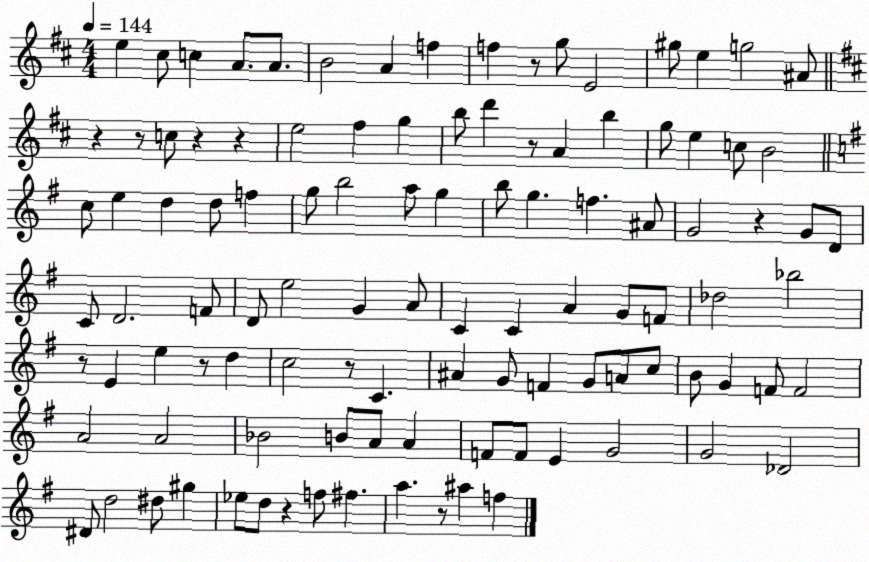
X:1
T:
M:4/4
L:1/8
Q:1/4=144
K:D
e2 c =c2 A3/2 A3/2 | B4 A2 =f2 | =f2 z g E4 | ^g e2 =g4 ^A ||
K:D
z2 z =c z2 z2 | e4 f2 g2 | b d'2 z A2 b2 | g e2 =c B4 ||
K:Em
c e2 d2 d =f2 | g b4 a g2 | b g3 =f3 ^A | G4 z2 G D |
C D6 =F | D e4 G2 A | C2 C2 A2 G =F | _d4 _b4 |
z E2 e2 z d2 | c4 z C3 | ^A2 G =F2 G =A c | B G2 =F =F4 |
A4 A4 | _B4 =B A A2 | =F =F E2 G4 | G4 _D4 |
^D =d4 ^d ^g2 | _e d z2 =f ^f3 | a3 z ^a2 =f2 |]